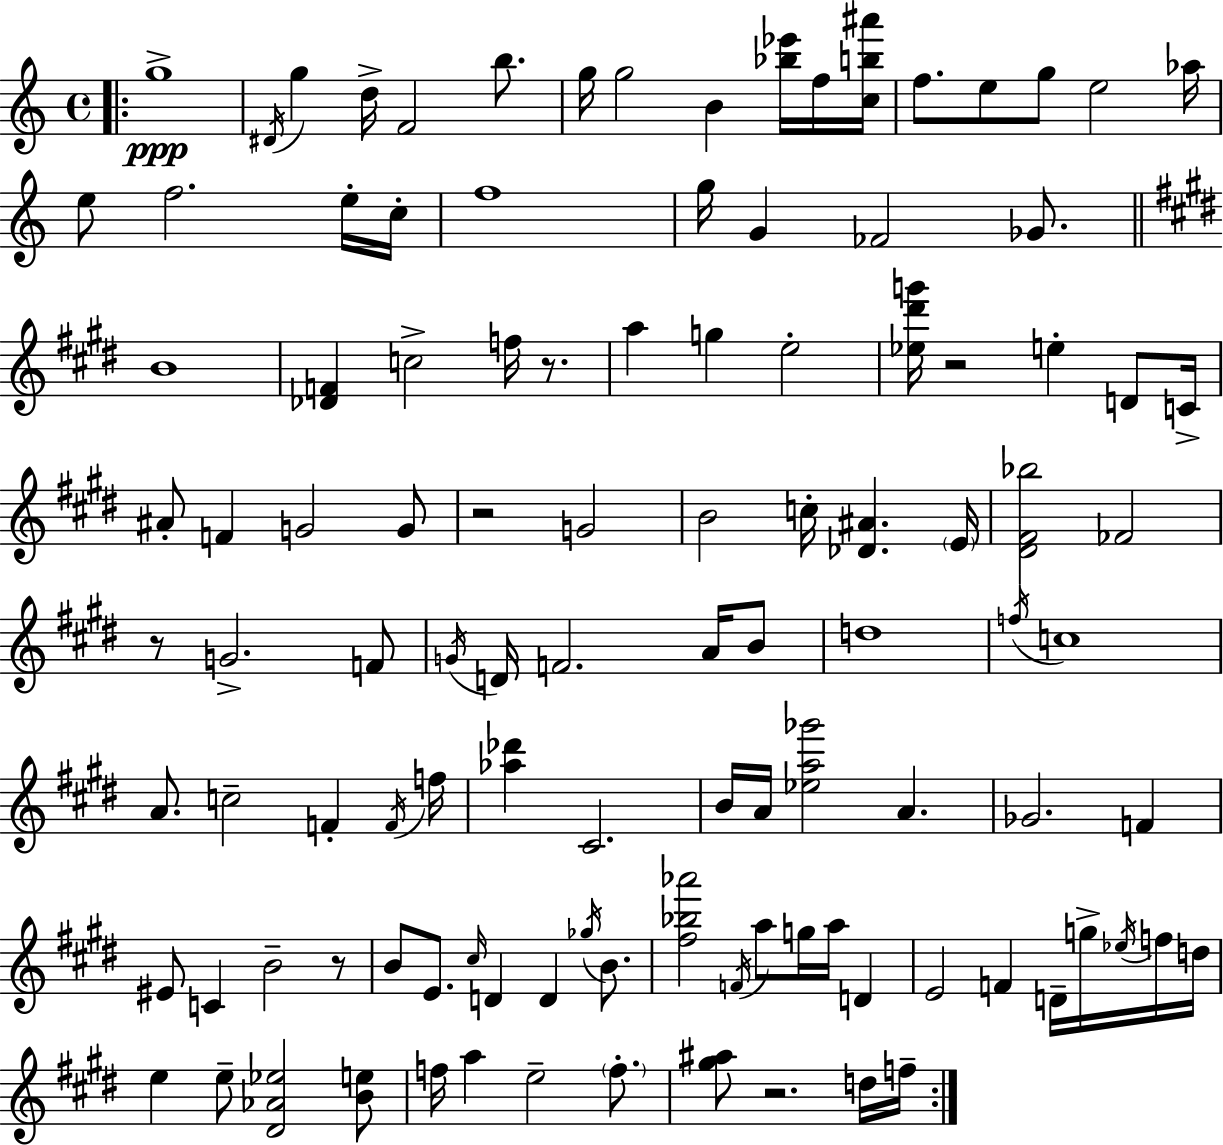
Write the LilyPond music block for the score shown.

{
  \clef treble
  \time 4/4
  \defaultTimeSignature
  \key c \major
  \repeat volta 2 { \bar ".|:" g''1->\ppp | \acciaccatura { dis'16 } g''4 d''16-> f'2 b''8. | g''16 g''2 b'4 <bes'' ees'''>16 f''16 <c'' b'' ais'''>16 | f''8. e''8 g''8 e''2 aes''16 | \break e''8 f''2. e''16-. c''16-. | f''1 | g''16 g'4 fes'2 ges'8. | \bar "||" \break \key e \major b'1 | <des' f'>4 c''2-> f''16 r8. | a''4 g''4 e''2-. | <ees'' dis''' g'''>16 r2 e''4-. d'8 c'16-> | \break ais'8-. f'4 g'2 g'8 | r2 g'2 | b'2 c''16-. <des' ais'>4. \parenthesize e'16 | <dis' fis' bes''>2 fes'2 | \break r8 g'2.-> f'8 | \acciaccatura { g'16 } d'16 f'2. a'16 b'8 | d''1 | \acciaccatura { f''16 } c''1 | \break a'8. c''2-- f'4-. \acciaccatura { f'16 } f''16 | <aes'' des'''>4 cis'2. | b'16 a'16 <ees'' a'' ges'''>2 a'4. | ges'2. f'4 | \break eis'8 c'4 b'2-- r8 | b'8 e'8. \grace { cis''16 } d'4 d'4 \acciaccatura { ges''16 } b'8. | <fis'' bes'' aes'''>2 \acciaccatura { f'16 } a''8 g''16 a''16 d'4 | e'2 f'4 d'16-- g''16-> \acciaccatura { ees''16 } f''16 d''16 | \break e''4 e''8-- <dis' aes' ees''>2 <b' e''>8 | f''16 a''4 e''2-- \parenthesize f''8.-. | <gis'' ais''>8 r2. d''16 f''16-- | }
}